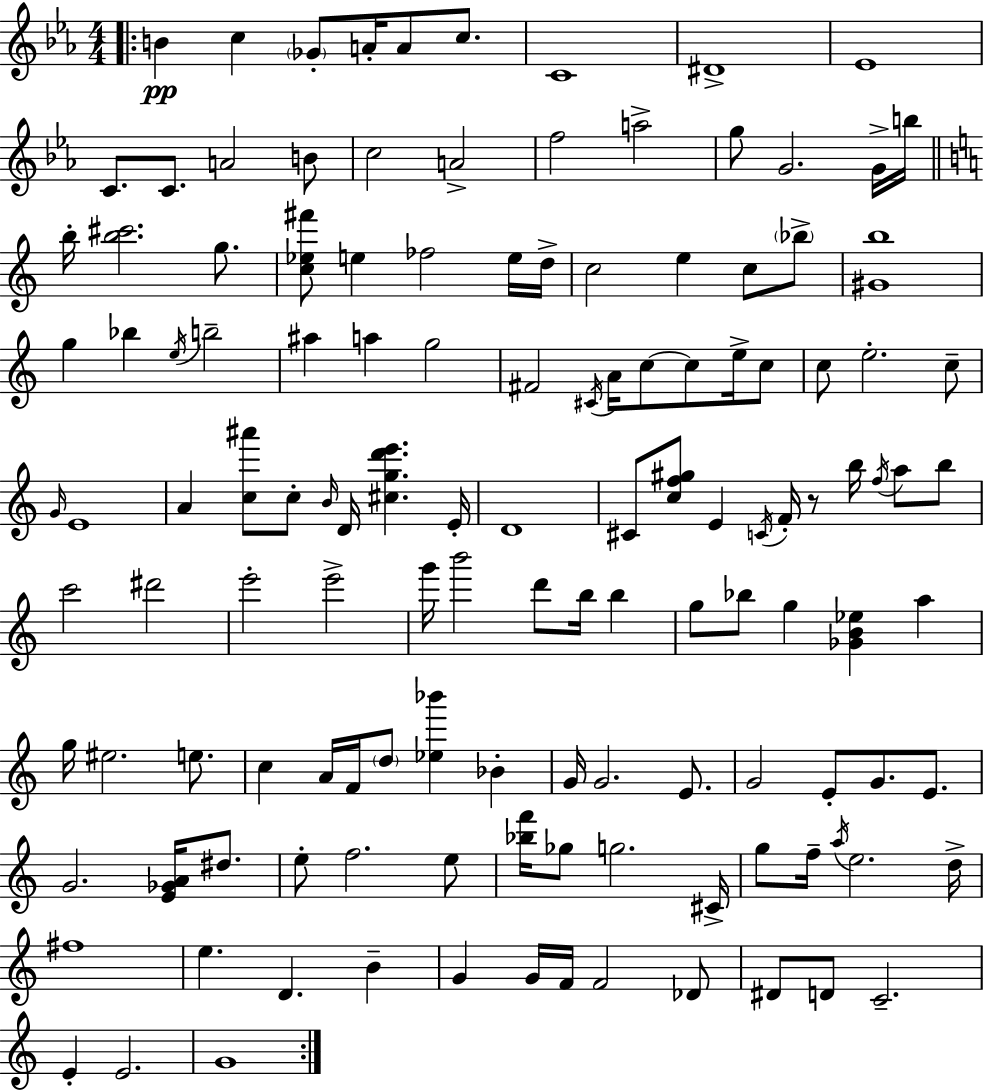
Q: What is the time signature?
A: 4/4